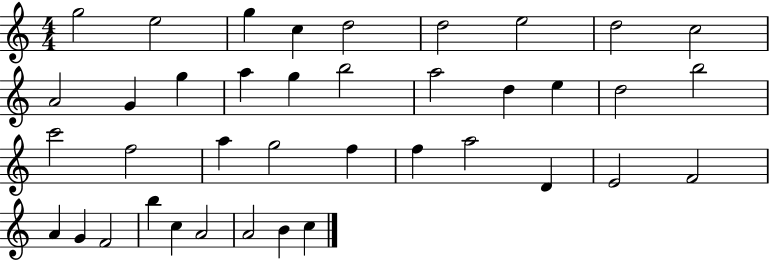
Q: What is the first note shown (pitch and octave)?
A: G5